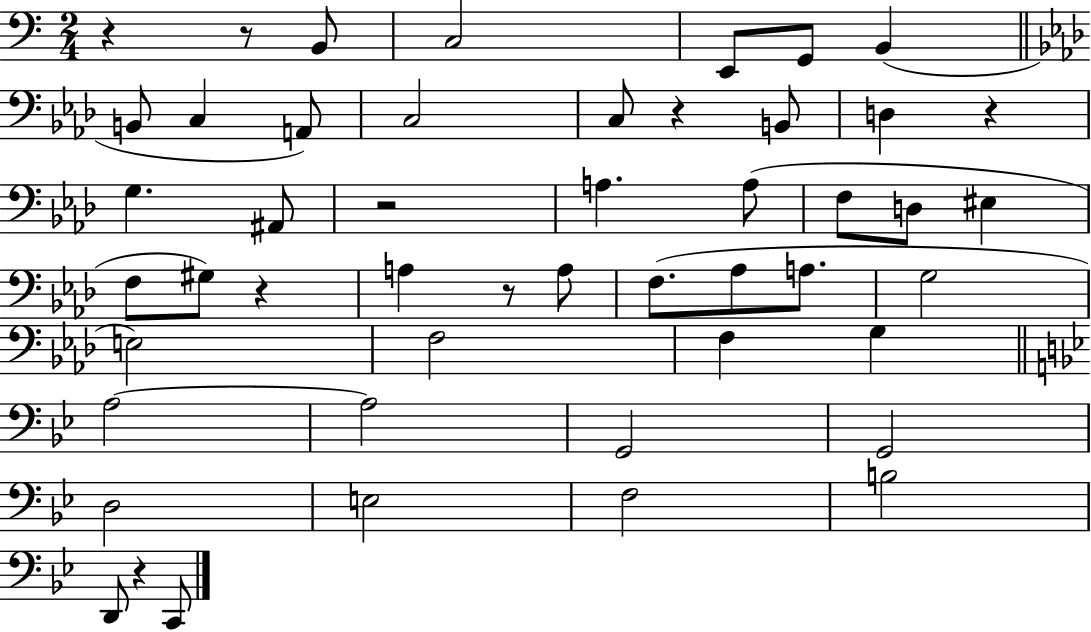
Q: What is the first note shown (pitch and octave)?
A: B2